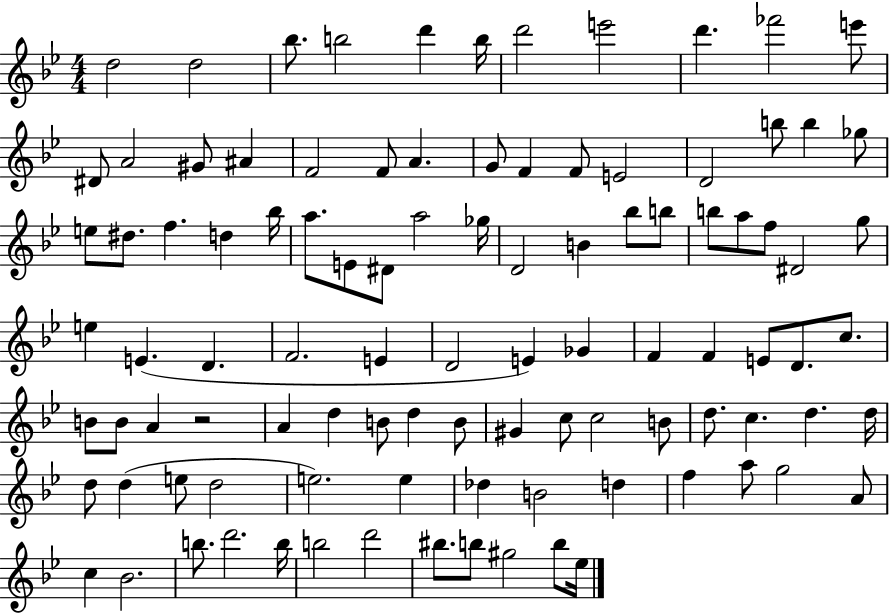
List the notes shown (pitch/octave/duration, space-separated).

D5/h D5/h Bb5/e. B5/h D6/q B5/s D6/h E6/h D6/q. Fb6/h E6/e D#4/e A4/h G#4/e A#4/q F4/h F4/e A4/q. G4/e F4/q F4/e E4/h D4/h B5/e B5/q Gb5/e E5/e D#5/e. F5/q. D5/q Bb5/s A5/e. E4/e D#4/e A5/h Gb5/s D4/h B4/q Bb5/e B5/e B5/e A5/e F5/e D#4/h G5/e E5/q E4/q. D4/q. F4/h. E4/q D4/h E4/q Gb4/q F4/q F4/q E4/e D4/e. C5/e. B4/e B4/e A4/q R/h A4/q D5/q B4/e D5/q B4/e G#4/q C5/e C5/h B4/e D5/e. C5/q. D5/q. D5/s D5/e D5/q E5/e D5/h E5/h. E5/q Db5/q B4/h D5/q F5/q A5/e G5/h A4/e C5/q Bb4/h. B5/e. D6/h. B5/s B5/h D6/h B#5/e. B5/e G#5/h B5/e Eb5/s